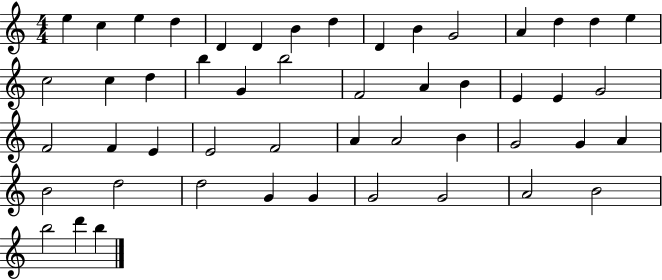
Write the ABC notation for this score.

X:1
T:
M:4/4
L:1/8
K:C
e2 c2 e2 d2 | D2 D2 B2 d2 | D2 B2 G4 | A2 d2 d2 e2 |
c4 c2 d2 | b2 G2 b4 | F4 A2 B2 | E2 E2 G4 |
F4 F2 E2 | E4 F4 | A2 A4 B2 | G4 G2 A2 |
B4 d4 | d4 G2 G2 | G4 G4 | A4 B4 |
b4 d'2 b2 |]